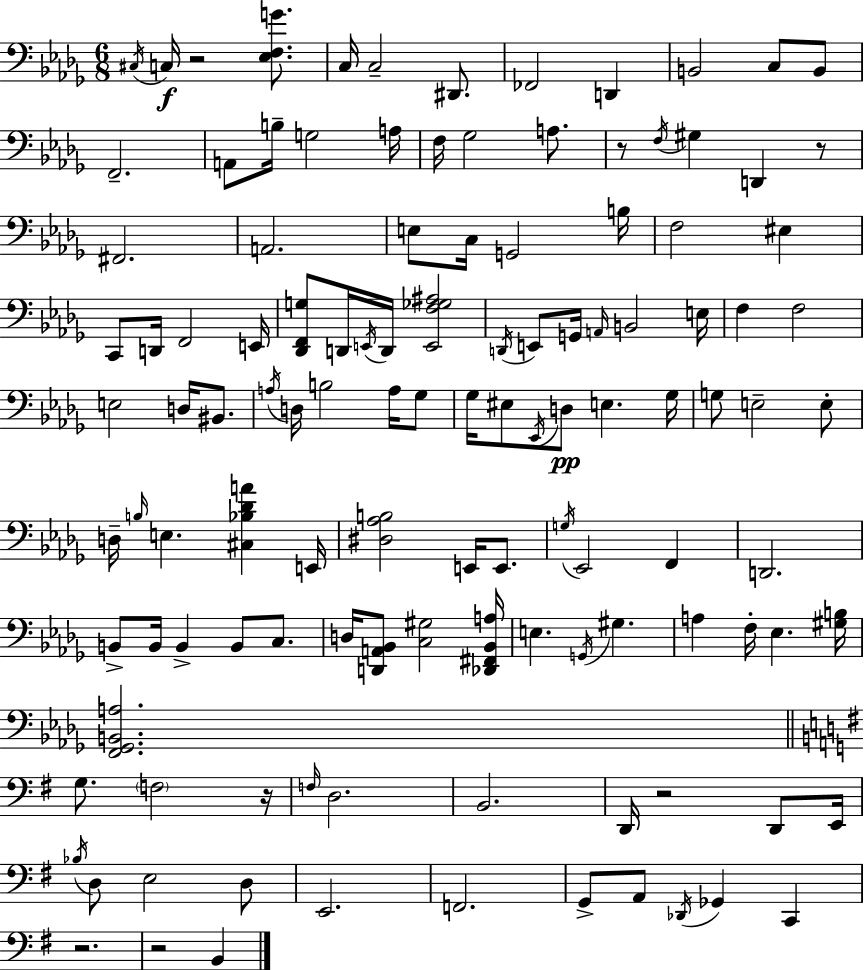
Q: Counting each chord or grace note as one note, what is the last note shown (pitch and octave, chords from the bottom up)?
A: B2